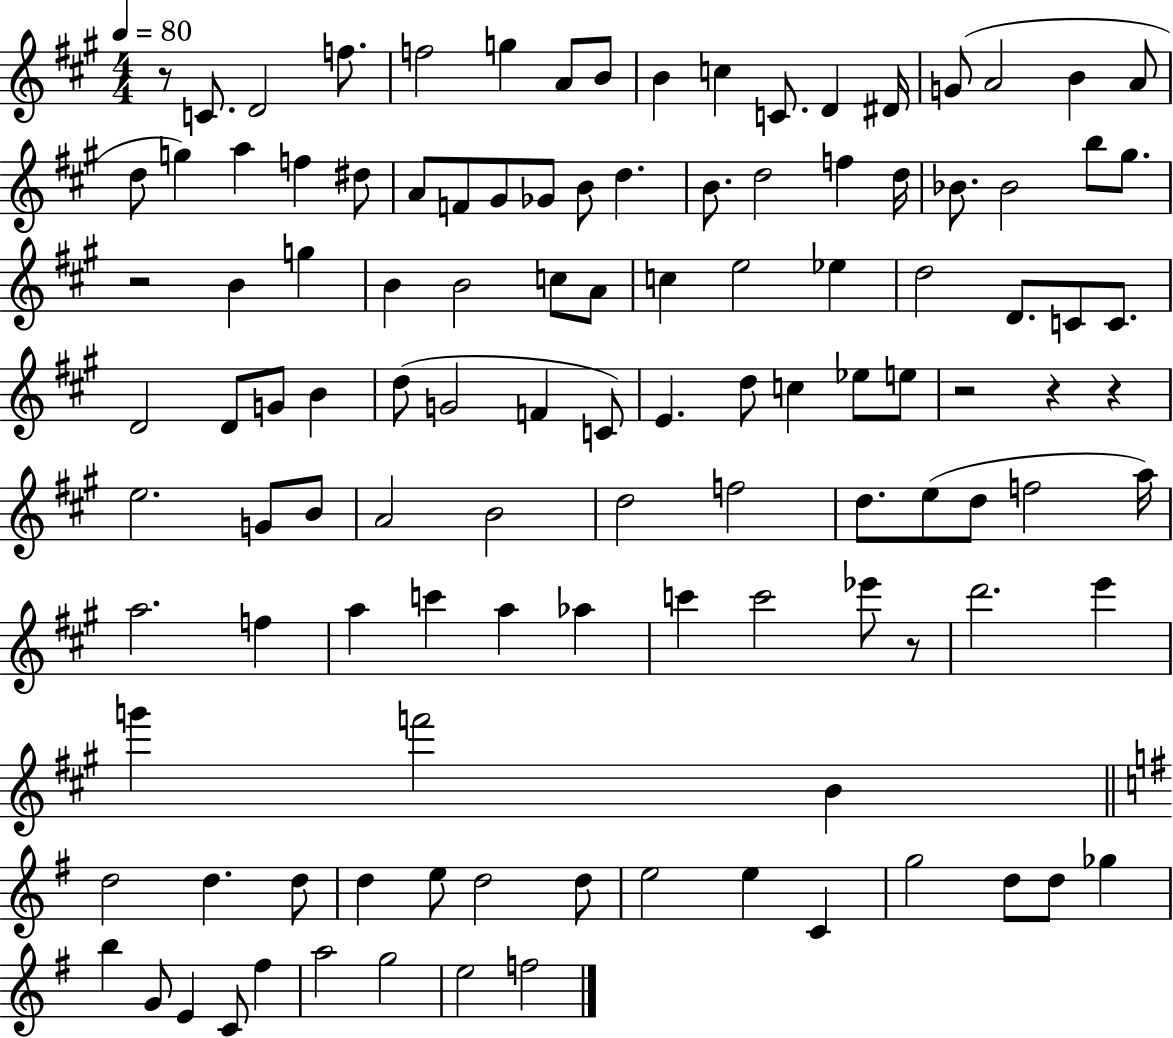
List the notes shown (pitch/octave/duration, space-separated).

R/e C4/e. D4/h F5/e. F5/h G5/q A4/e B4/e B4/q C5/q C4/e. D4/q D#4/s G4/e A4/h B4/q A4/e D5/e G5/q A5/q F5/q D#5/e A4/e F4/e G#4/e Gb4/e B4/e D5/q. B4/e. D5/h F5/q D5/s Bb4/e. Bb4/h B5/e G#5/e. R/h B4/q G5/q B4/q B4/h C5/e A4/e C5/q E5/h Eb5/q D5/h D4/e. C4/e C4/e. D4/h D4/e G4/e B4/q D5/e G4/h F4/q C4/e E4/q. D5/e C5/q Eb5/e E5/e R/h R/q R/q E5/h. G4/e B4/e A4/h B4/h D5/h F5/h D5/e. E5/e D5/e F5/h A5/s A5/h. F5/q A5/q C6/q A5/q Ab5/q C6/q C6/h Eb6/e R/e D6/h. E6/q G6/q F6/h B4/q D5/h D5/q. D5/e D5/q E5/e D5/h D5/e E5/h E5/q C4/q G5/h D5/e D5/e Gb5/q B5/q G4/e E4/q C4/e F#5/q A5/h G5/h E5/h F5/h